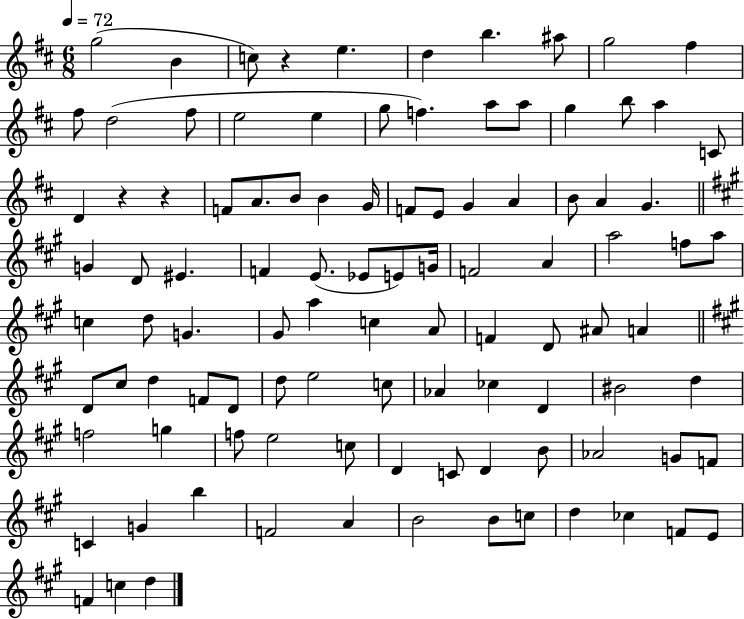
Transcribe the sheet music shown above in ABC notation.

X:1
T:
M:6/8
L:1/8
Q:1/4=72
K:D
(g4 B2 | =c) z2 e3 | d2 b3 ^a | g4 f2 |
f (d4 f | e4 e2 | g =f3) a a | g2 b a2 =C |
D2 z2 z2 | =F A3/2 B B2 G/2 | =F E G2 A2 | B A2 G3 ||
K:A
=G2 D ^E3 | =F2 (E3/2 _E =E) =G/2 | =F4 A2 | a4 =f a |
=c2 d =G3 | G a2 =c2 A | =F2 D ^A =A2 ||
K:A
D c d2 =F D | d e4 =c | _A2 _c2 D2 | ^B4 d2 |
=f4 =g2 | =f e4 =c | D2 =C D2 B | _A4 =G =F |
=C2 =G2 b2 | =F4 A2 | B4 B =c | d2 _c2 =F E |
=F2 =c2 d2 |]